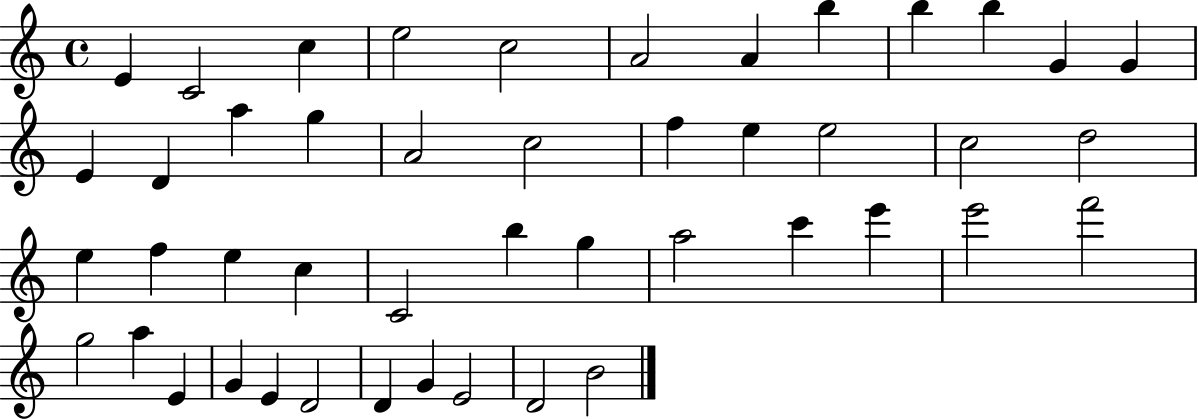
E4/q C4/h C5/q E5/h C5/h A4/h A4/q B5/q B5/q B5/q G4/q G4/q E4/q D4/q A5/q G5/q A4/h C5/h F5/q E5/q E5/h C5/h D5/h E5/q F5/q E5/q C5/q C4/h B5/q G5/q A5/h C6/q E6/q E6/h F6/h G5/h A5/q E4/q G4/q E4/q D4/h D4/q G4/q E4/h D4/h B4/h